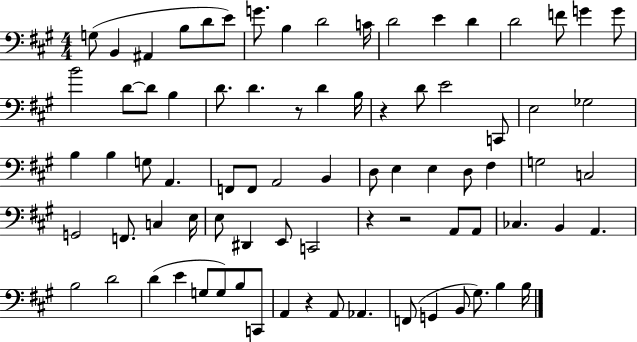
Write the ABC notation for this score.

X:1
T:
M:4/4
L:1/8
K:A clef=bass
(=G, B,,2 ^A,,2 B, D E) | =G3/2 B,2 D4 =C/2 | D4 E2 D2 | D4 =F =G2 =G |
B4 D- D B,2 | D3/2 D3 z D2 B,/2 | z2 D E4 =C,, | E,4 _G,4 |
B,2 B,2 =G, A,,3 | =F,, =F,, A,,4 B,,2 | D, E,2 E,2 D, F,2 | =G,4 =C,4 |
=G,,4 =F,,3/2 =C,2 E,/2 | E, ^D,,2 E,, =C,,4 | z2 z4 A,, A,, | _C,3 B,,2 A,,3 |
B,4 D4 | (D2 E2 =G, =G,) B, =C,, | A,,2 z2 A,, _A,,3 | (=F,, =G,,2 B,, ^G,3/2) B,2 B,/2 |]